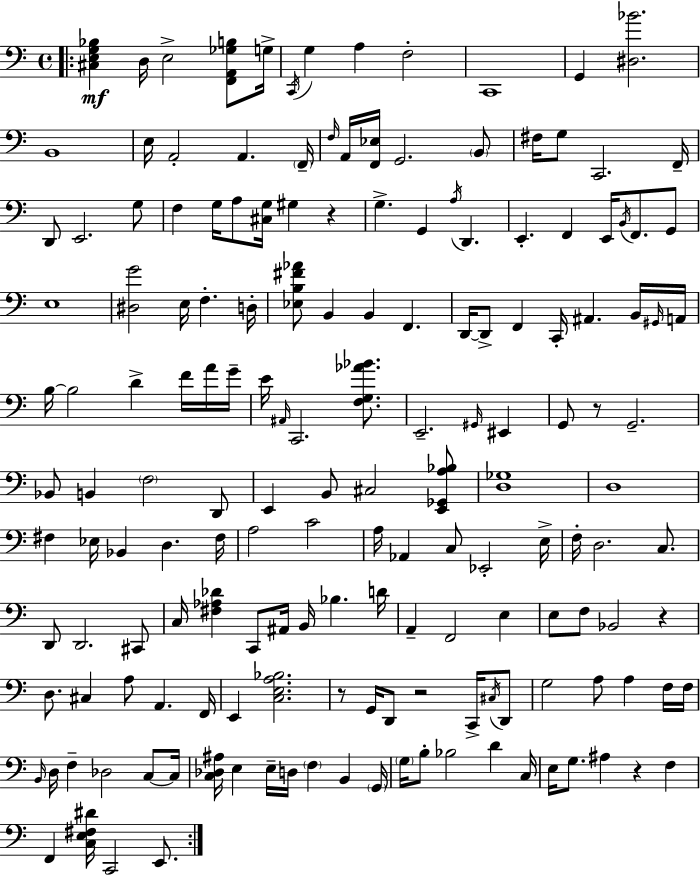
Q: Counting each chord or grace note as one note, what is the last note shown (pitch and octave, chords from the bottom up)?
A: E2